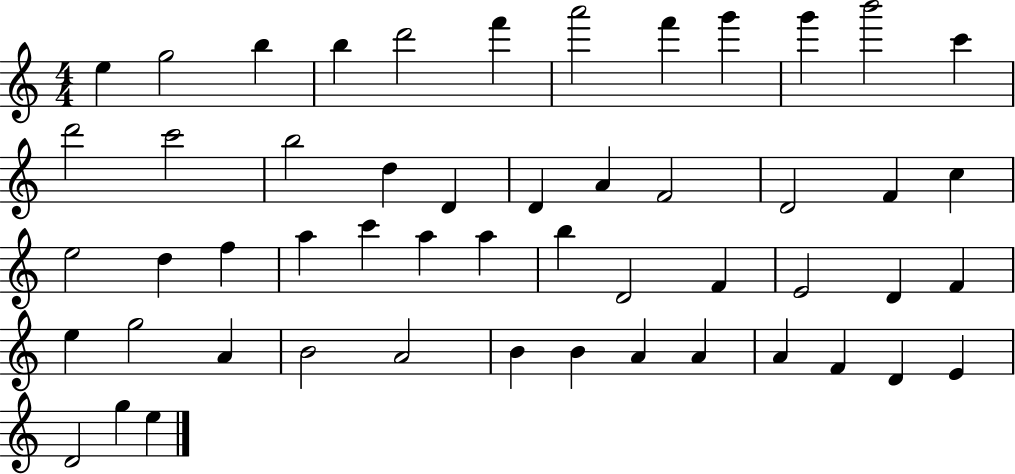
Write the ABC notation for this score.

X:1
T:
M:4/4
L:1/8
K:C
e2 g4 b2 | b2 d'4 f'2 | a'4 f'2 g'2 | g'2 b'4 c'2 |
d'4 c'4 | b4 d2 D2 | D2 A2 F4 | D4 F2 c2 |
e4 d2 f2 | a2 c'2 a2 a2 | b2 D4 F2 | E4 D2 F2 |
e2 g4 A2 | B4 A4 | B2 B2 A2 A2 | A2 F2 D2 E2 |
D4 g2 e2 |]